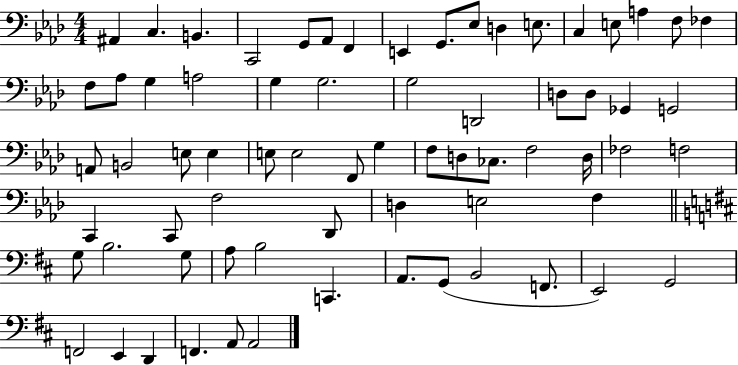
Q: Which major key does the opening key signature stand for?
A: Ab major